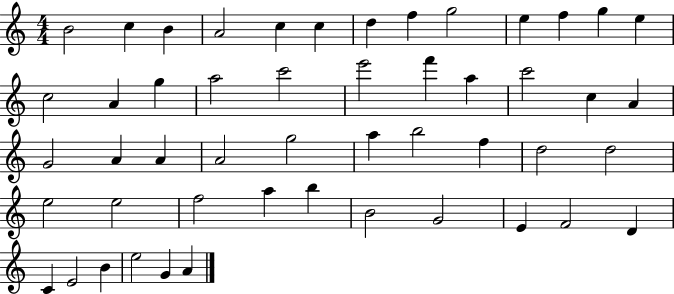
X:1
T:
M:4/4
L:1/8
K:C
B4 c2 B2 | A4 c2 c2 | d2 f2 g4 | e2 f2 g2 e2 |
c4 A2 g2 | a4 c'4 | e'4 f'2 a2 | c'4 c2 A2 |
G4 A2 A2 | A4 g4 | a2 b4 f2 | d4 d4 |
e4 e4 | f4 a2 b2 | B4 G4 | E2 F4 D2 |
C2 E4 B2 | e4 G2 A2 |]